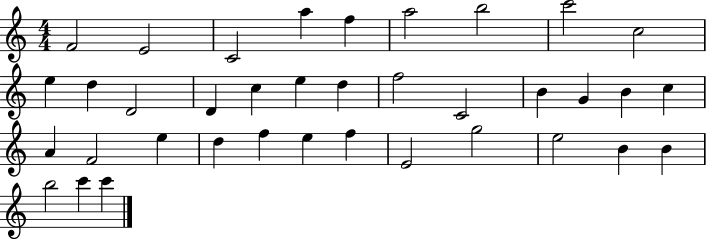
X:1
T:
M:4/4
L:1/8
K:C
F4 E4 | C4 a2 f2 | a4 b4 | c'4 c4 |
e2 d2 D4 | D2 c2 e2 d2 | f4 C4 | B2 G2 B2 c2 |
A2 F4 e2 | d2 f2 e2 f2 | E4 g4 | e4 B2 B2 |
b4 c'2 c'2 |]